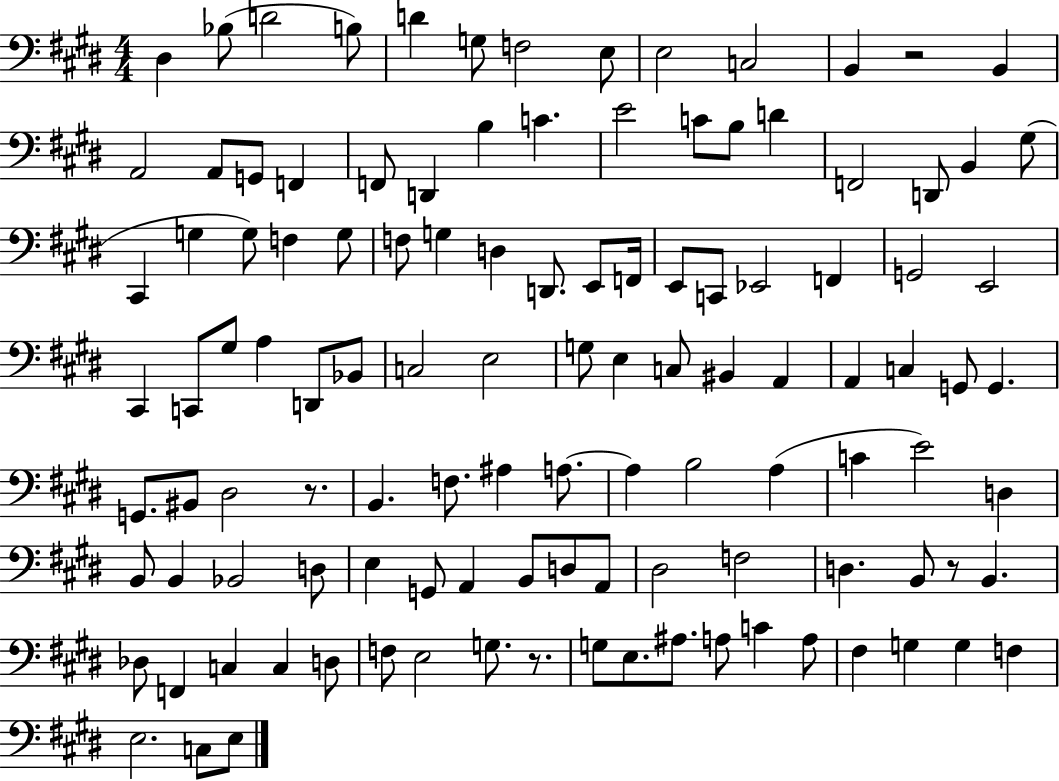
D#3/q Bb3/e D4/h B3/e D4/q G3/e F3/h E3/e E3/h C3/h B2/q R/h B2/q A2/h A2/e G2/e F2/q F2/e D2/q B3/q C4/q. E4/h C4/e B3/e D4/q F2/h D2/e B2/q G#3/e C#2/q G3/q G3/e F3/q G3/e F3/e G3/q D3/q D2/e. E2/e F2/s E2/e C2/e Eb2/h F2/q G2/h E2/h C#2/q C2/e G#3/e A3/q D2/e Bb2/e C3/h E3/h G3/e E3/q C3/e B#2/q A2/q A2/q C3/q G2/e G2/q. G2/e. B#2/e D#3/h R/e. B2/q. F3/e. A#3/q A3/e. A3/q B3/h A3/q C4/q E4/h D3/q B2/e B2/q Bb2/h D3/e E3/q G2/e A2/q B2/e D3/e A2/e D#3/h F3/h D3/q. B2/e R/e B2/q. Db3/e F2/q C3/q C3/q D3/e F3/e E3/h G3/e. R/e. G3/e E3/e. A#3/e. A3/e C4/q A3/e F#3/q G3/q G3/q F3/q E3/h. C3/e E3/e